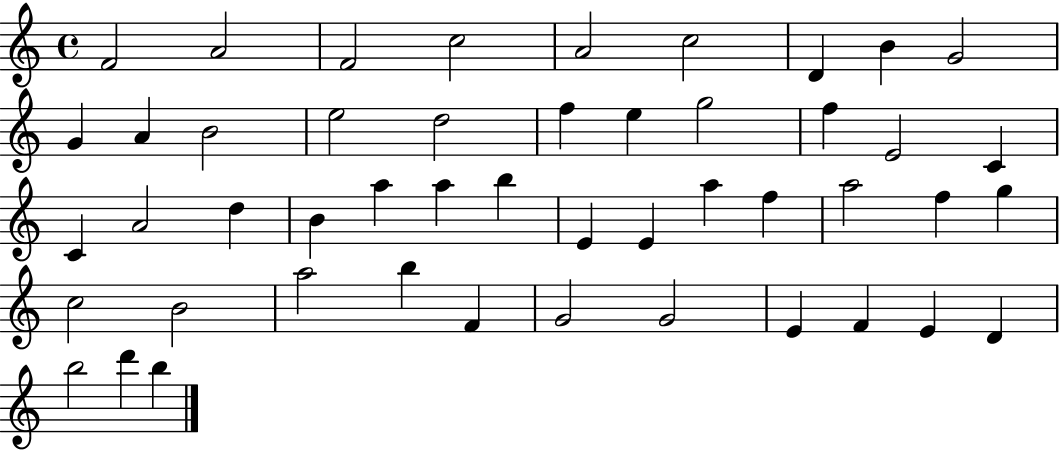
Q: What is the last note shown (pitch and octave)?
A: B5